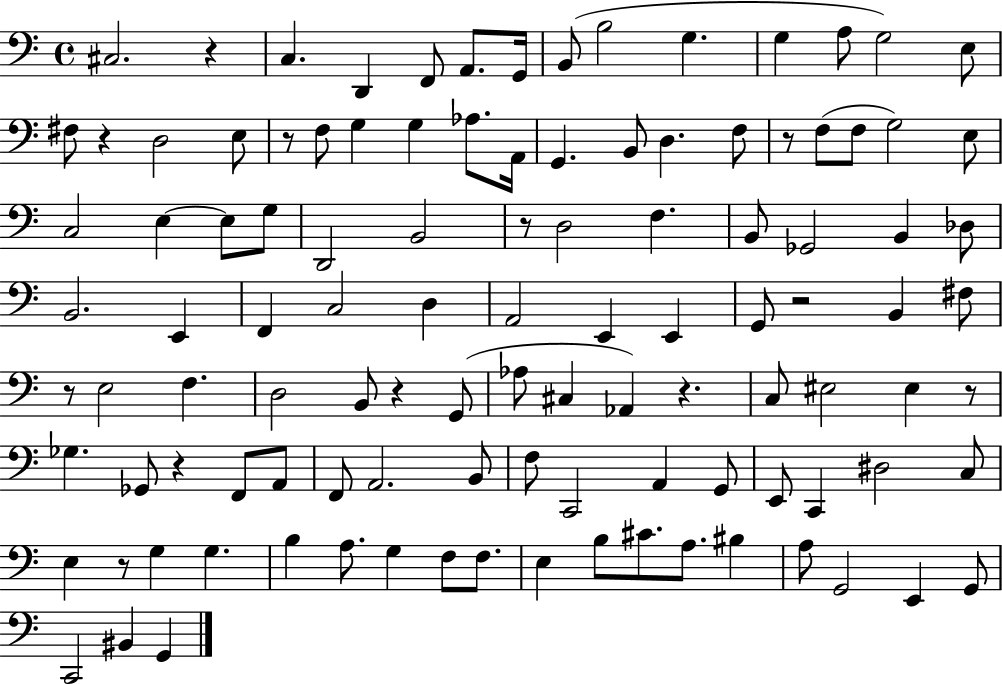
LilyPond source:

{
  \clef bass
  \time 4/4
  \defaultTimeSignature
  \key c \major
  cis2. r4 | c4. d,4 f,8 a,8. g,16 | b,8( b2 g4. | g4 a8 g2) e8 | \break fis8 r4 d2 e8 | r8 f8 g4 g4 aes8. a,16 | g,4. b,8 d4. f8 | r8 f8( f8 g2) e8 | \break c2 e4~ e8 g8 | d,2 b,2 | r8 d2 f4. | b,8 ges,2 b,4 des8 | \break b,2. e,4 | f,4 c2 d4 | a,2 e,4 e,4 | g,8 r2 b,4 fis8 | \break r8 e2 f4. | d2 b,8 r4 g,8( | aes8 cis4 aes,4) r4. | c8 eis2 eis4 r8 | \break ges4. ges,8 r4 f,8 a,8 | f,8 a,2. b,8 | f8 c,2 a,4 g,8 | e,8 c,4 dis2 c8 | \break e4 r8 g4 g4. | b4 a8. g4 f8 f8. | e4 b8 cis'8. a8. bis4 | a8 g,2 e,4 g,8 | \break c,2 bis,4 g,4 | \bar "|."
}